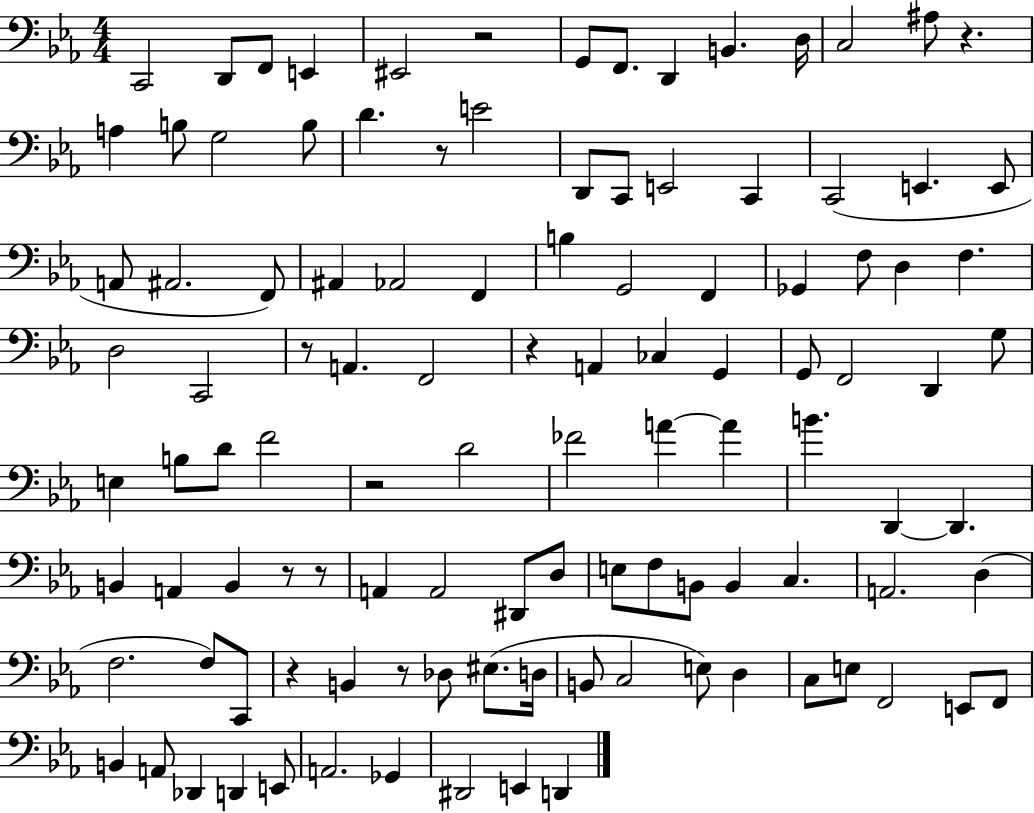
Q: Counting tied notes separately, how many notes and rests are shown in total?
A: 110